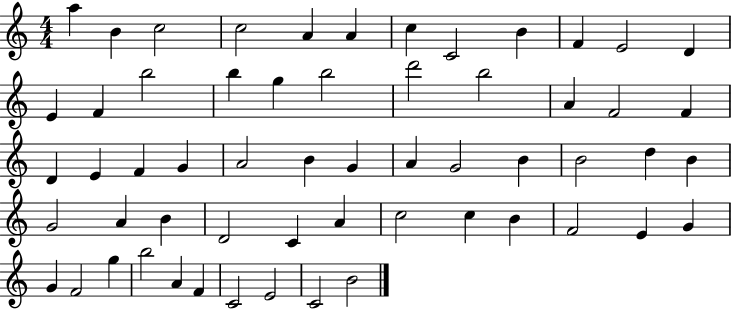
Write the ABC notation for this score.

X:1
T:
M:4/4
L:1/8
K:C
a2 B2 c4 | c4 A2 A2 | c2 C4 B2 | F2 E4 D2 |
E2 F2 b4 | b2 g2 b4 | d'4 b4 | A2 F4 F2 |
D2 E2 F2 G2 | A4 B2 G2 | A2 G4 B2 | B4 d2 B2 |
G4 A2 B2 | D4 C2 A2 | c4 c2 B2 | F4 E2 G2 |
G2 F4 g2 | b4 A2 F2 | C4 E4 | C4 B4 |]